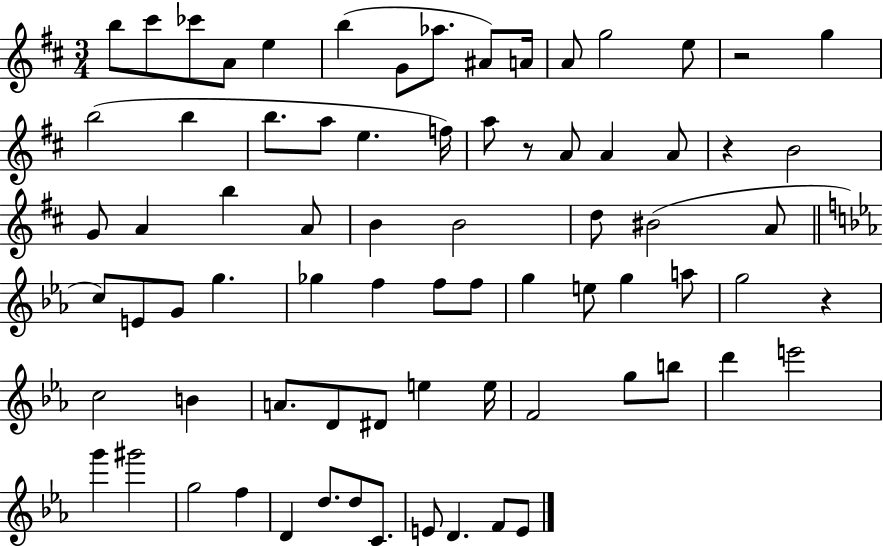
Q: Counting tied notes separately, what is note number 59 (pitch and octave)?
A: E6